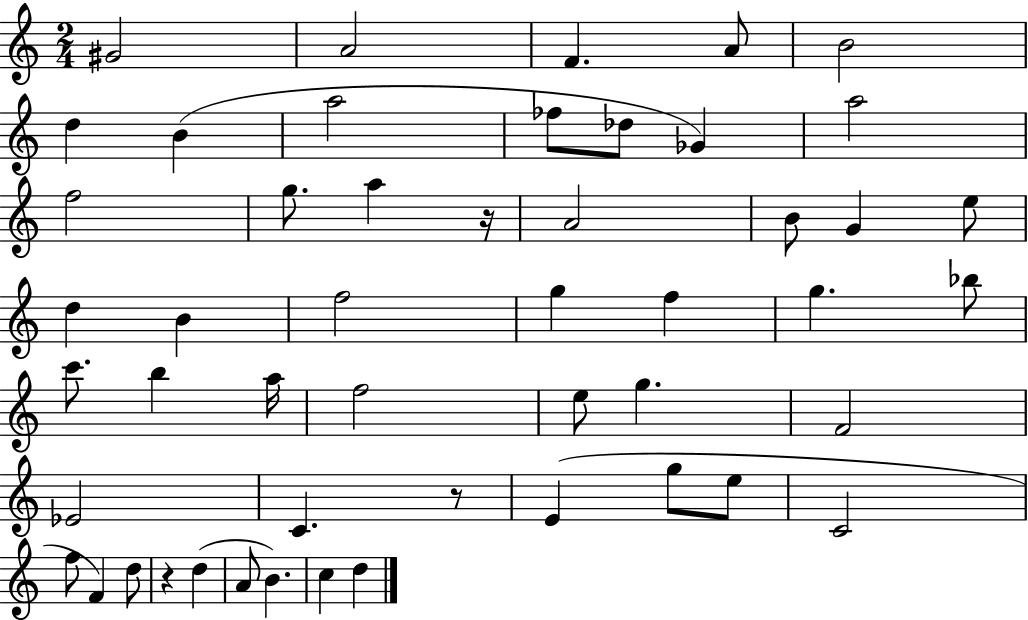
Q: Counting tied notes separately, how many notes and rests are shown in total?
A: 50